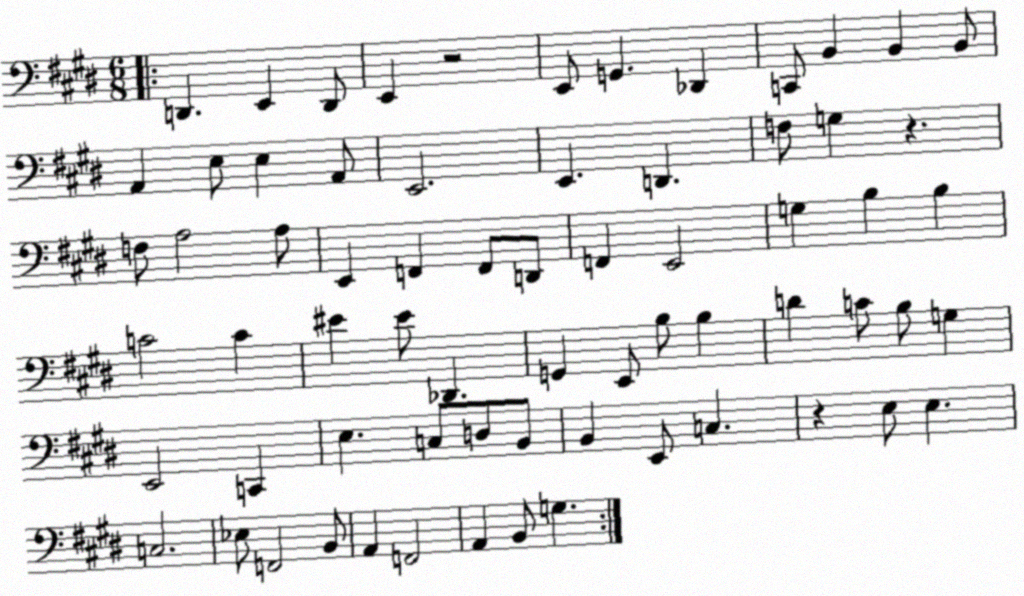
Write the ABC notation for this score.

X:1
T:
M:6/8
L:1/8
K:E clef=bass
|: =D,,3 E,,2 =D,, | E,,2 z4 | E,, =G,,3 _D,,2 | =C,, B,,2 B,,2 B,, |
A,,2 E, E,2 A,, | E,,6 | E,,3 =D,,3 | =F, =G,2 z3 |
=F, A,4 A, | E,,2 =F,,2 =F,, =D,, | =F,,2 E,,4 | =G,2 B,2 B,2 |
=C4 =C2 | ^E2 ^E _D,,3 | =G,,2 E,, B, B,2 | =D2 =C B, =G,2 |
E,,4 =C,,2 | E,3 =C, =D, B,, | B,,2 E,, =C,3 | z2 E, E,3 |
=C,6 | _E, =F,,4 B,, | A,,2 =F,,4 | A,,2 B,, =G,3 :|